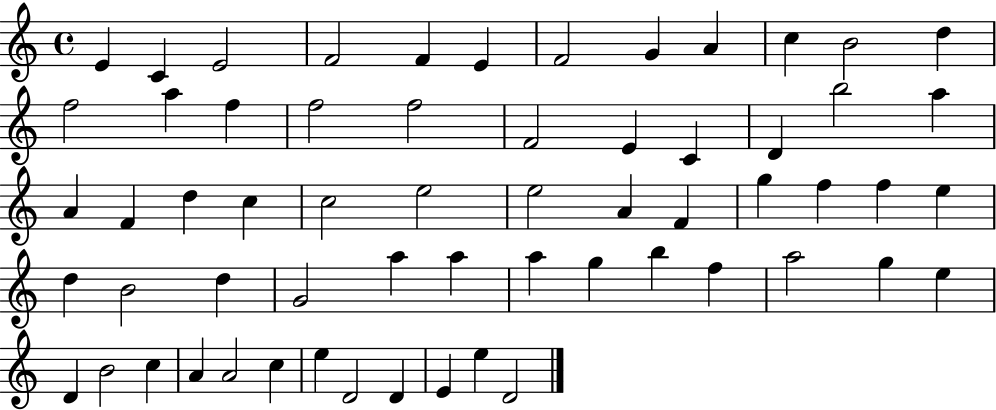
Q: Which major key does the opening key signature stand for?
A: C major